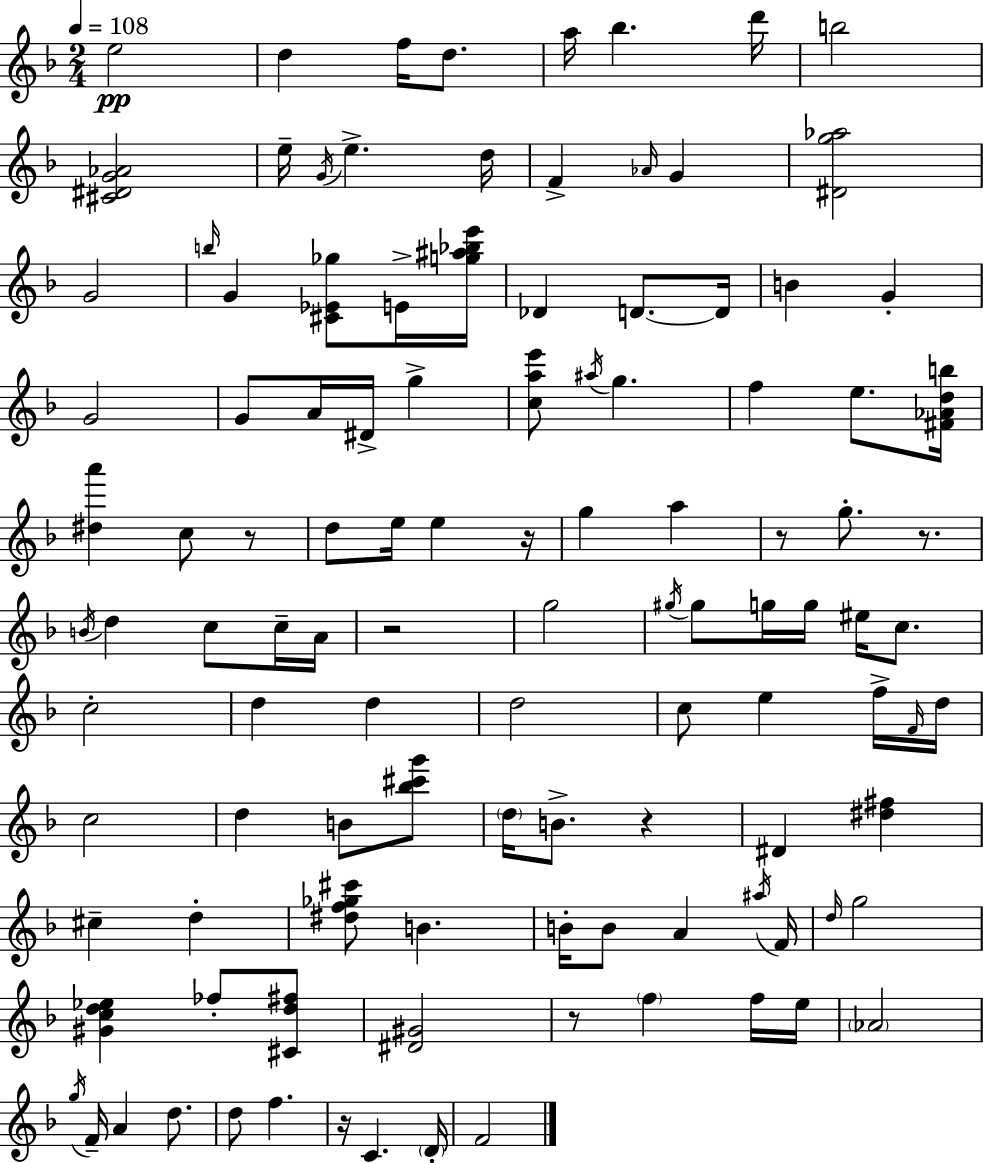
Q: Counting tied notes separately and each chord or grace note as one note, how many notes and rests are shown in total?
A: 112